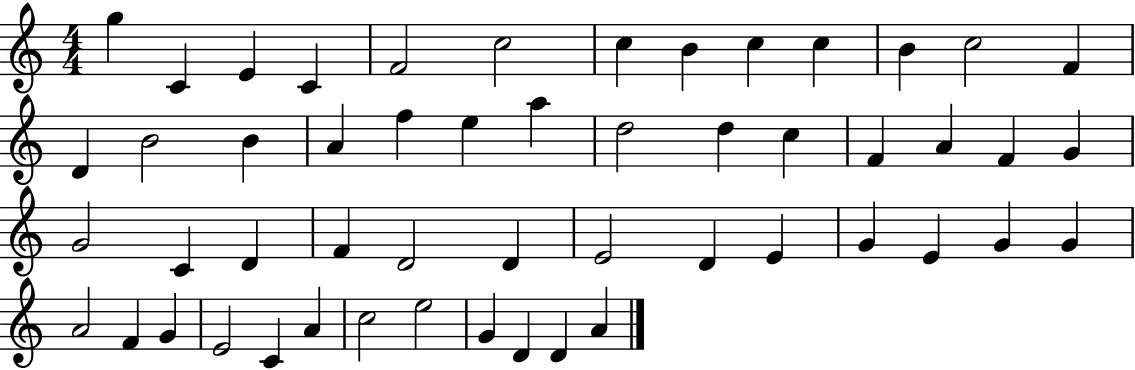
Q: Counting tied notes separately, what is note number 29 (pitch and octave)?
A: C4